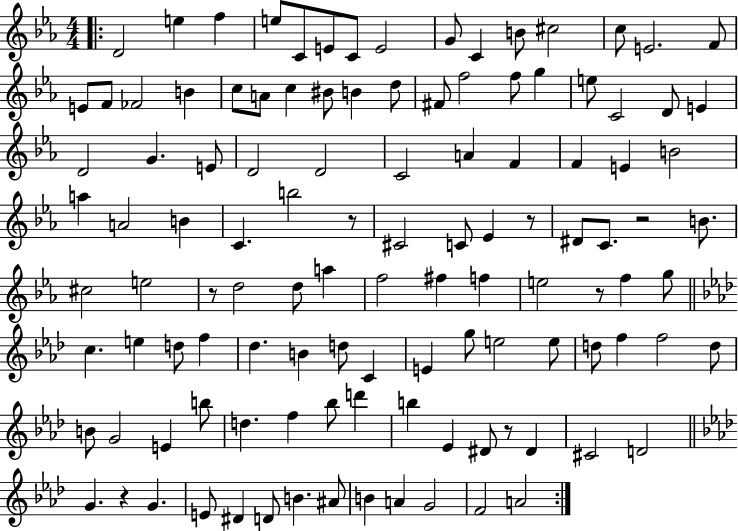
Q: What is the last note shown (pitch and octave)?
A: A4